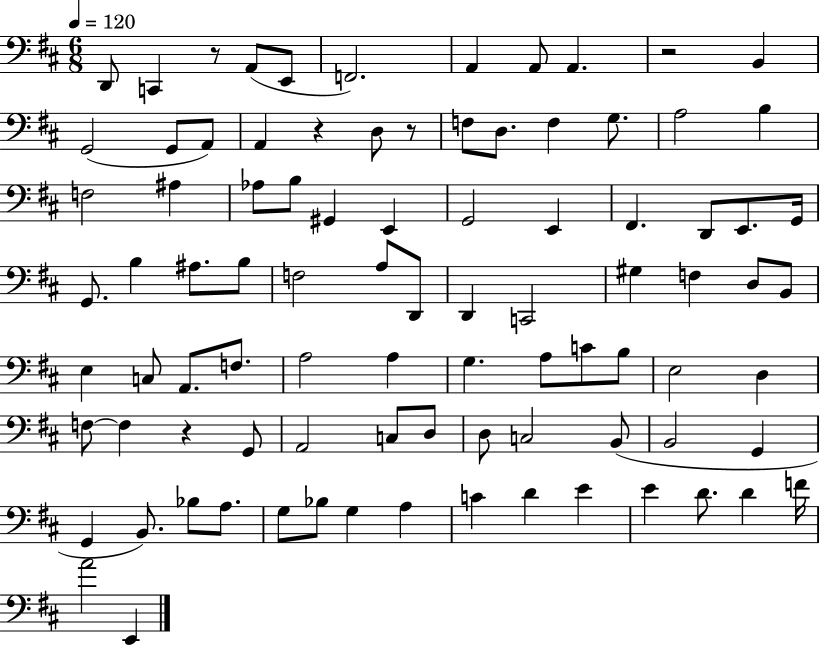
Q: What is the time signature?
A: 6/8